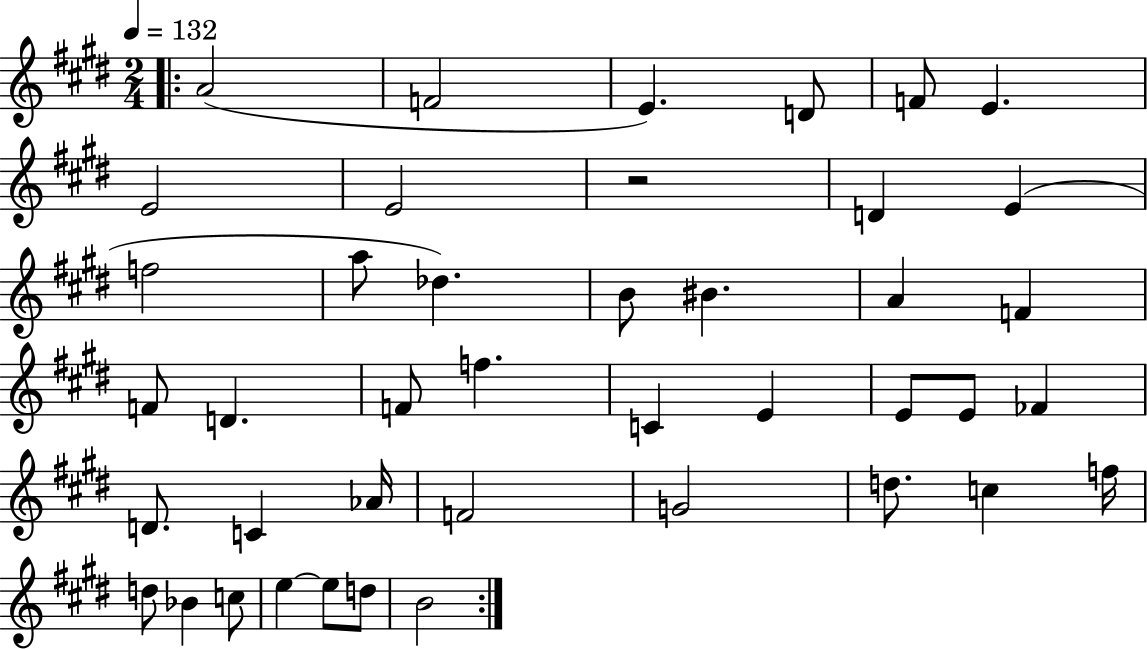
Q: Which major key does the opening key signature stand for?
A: E major